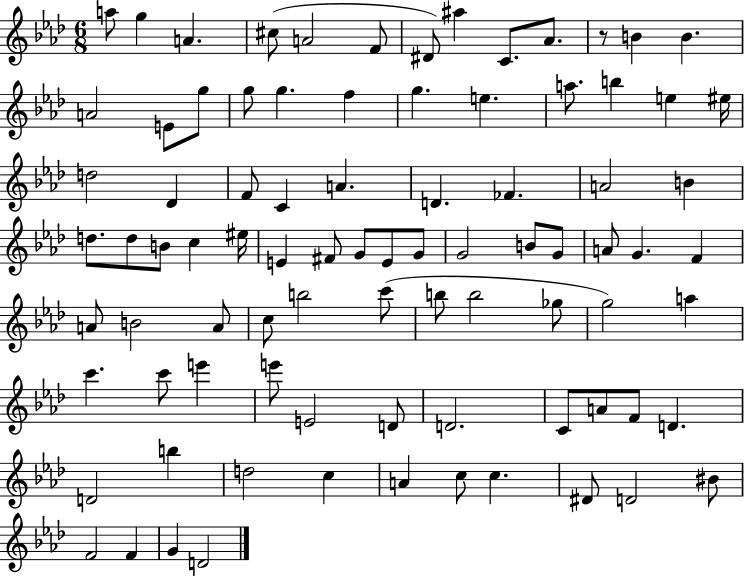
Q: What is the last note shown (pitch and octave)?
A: D4